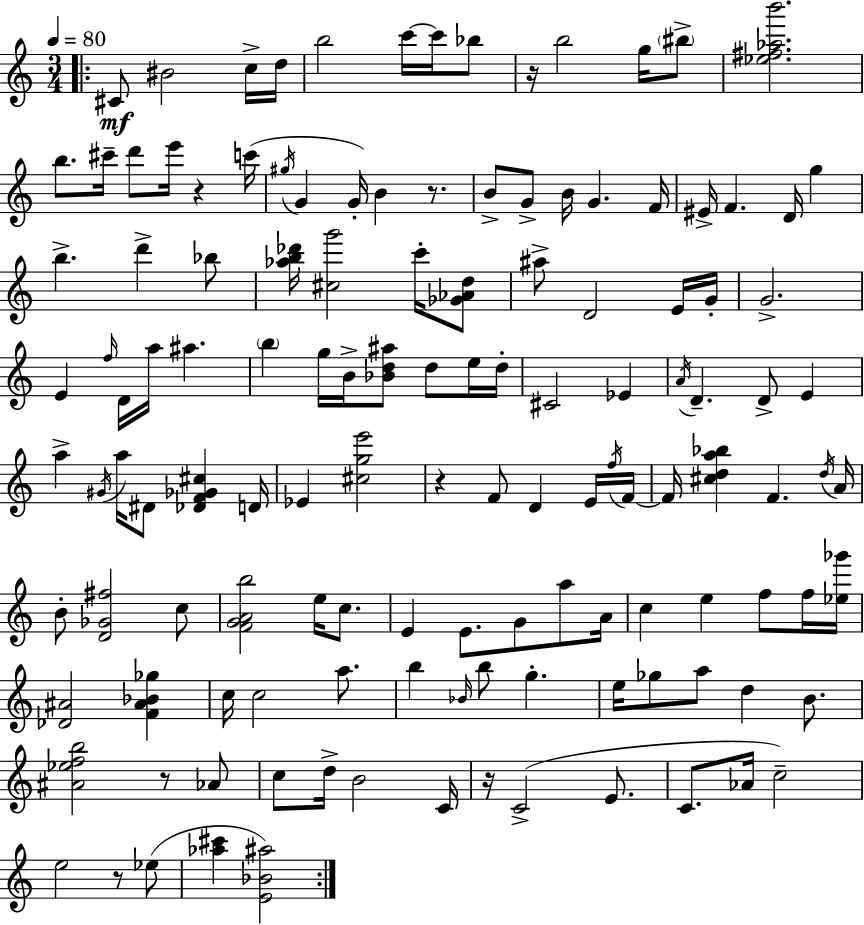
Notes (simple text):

C#4/e B#4/h C5/s D5/s B5/h C6/s C6/s Bb5/e R/s B5/h G5/s B#5/e [Eb5,F#5,Ab5,B6]/h. B5/e. C#6/s D6/e E6/s R/q C6/s {G#5/s} G4/q G4/s B4/q R/e. B4/e G4/e B4/s G4/q. F4/s E#4/s F4/q. D4/s G5/q B5/q. D6/q Bb5/e [Ab5,B5,Db6]/s [C#5,G6]/h C6/s [Gb4,Ab4,D5]/e A#5/e D4/h E4/s G4/s G4/h. E4/q {F5/s} D4/s A5/s A#5/q. B5/q G5/s B4/s [Bb4,D5,A#5]/e D5/e E5/s D5/s C#4/h Eb4/q {A4/s} D4/q. D4/e E4/q A5/q {G#4/s} A5/s D#4/e [Db4,F4,Gb4,C#5]/q D4/s Eb4/q [C#5,G5,E6]/h R/q F4/e D4/q E4/s {F5/s} F4/s F4/s [C#5,D5,A5,Bb5]/q F4/q. {D5/s} A4/s B4/e [D4,Gb4,F#5]/h C5/e [F4,G4,A4,B5]/h E5/s C5/e. E4/q E4/e. G4/e A5/e A4/s C5/q E5/q F5/e F5/s [Eb5,Gb6]/s [Db4,A#4]/h [F4,A#4,Bb4,Gb5]/q C5/s C5/h A5/e. B5/q {Bb4/s} B5/e G5/q. E5/s Gb5/e A5/e D5/q B4/e. [A#4,Eb5,F5,B5]/h R/e Ab4/e C5/e D5/s B4/h C4/s R/s C4/h E4/e. C4/e. Ab4/s C5/h E5/h R/e Eb5/e [Ab5,C#6]/q [E4,Bb4,A#5]/h